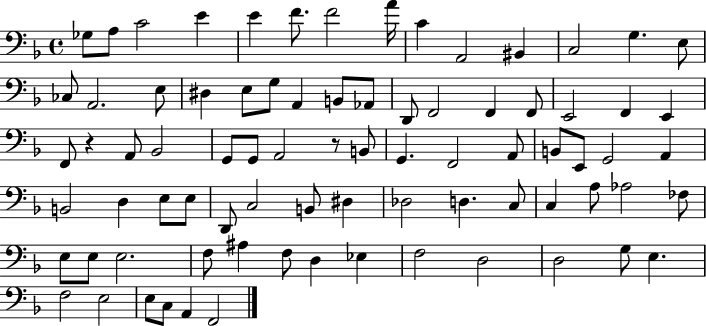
Gb3/e A3/e C4/h E4/q E4/q F4/e. F4/h A4/s C4/q A2/h B#2/q C3/h G3/q. E3/e Cb3/e A2/h. E3/e D#3/q E3/e G3/e A2/q B2/e Ab2/e D2/e F2/h F2/q F2/e E2/h F2/q E2/q F2/e R/q A2/e Bb2/h G2/e G2/e A2/h R/e B2/e G2/q. F2/h A2/e B2/e E2/e G2/h A2/q B2/h D3/q E3/e E3/e D2/e C3/h B2/e D#3/q Db3/h D3/q. C3/e C3/q A3/e Ab3/h Fb3/e E3/e E3/e E3/h. F3/e A#3/q F3/e D3/q Eb3/q F3/h D3/h D3/h G3/e E3/q. F3/h E3/h E3/e C3/e A2/q F2/h